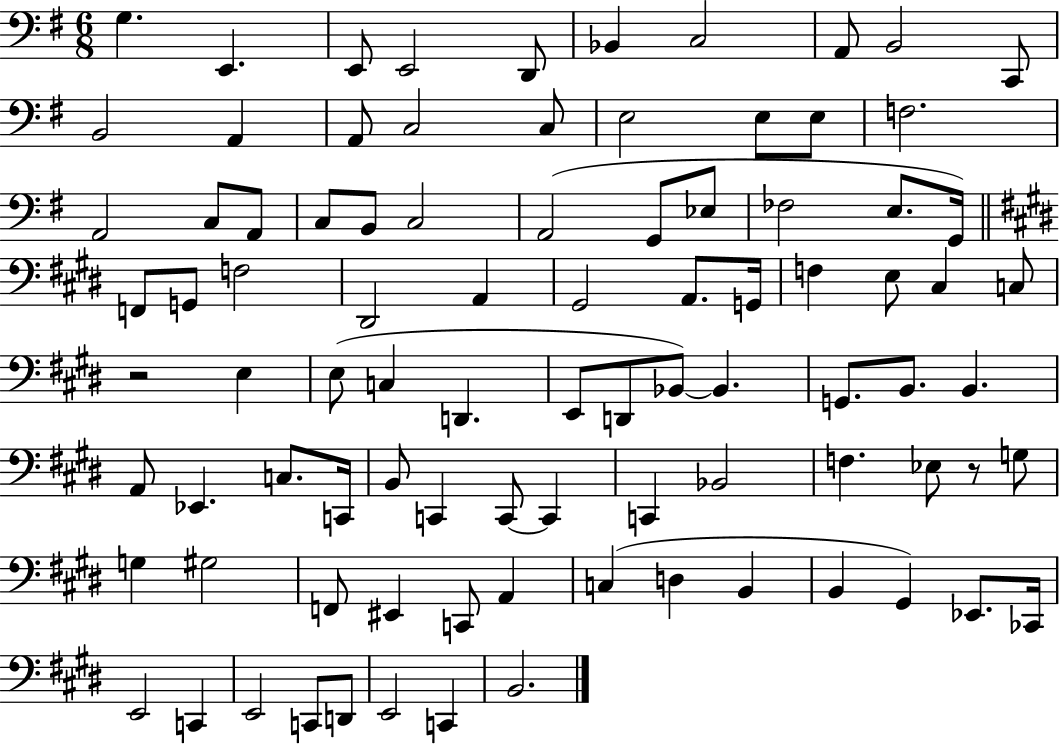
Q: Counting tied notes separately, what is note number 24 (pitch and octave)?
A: B2